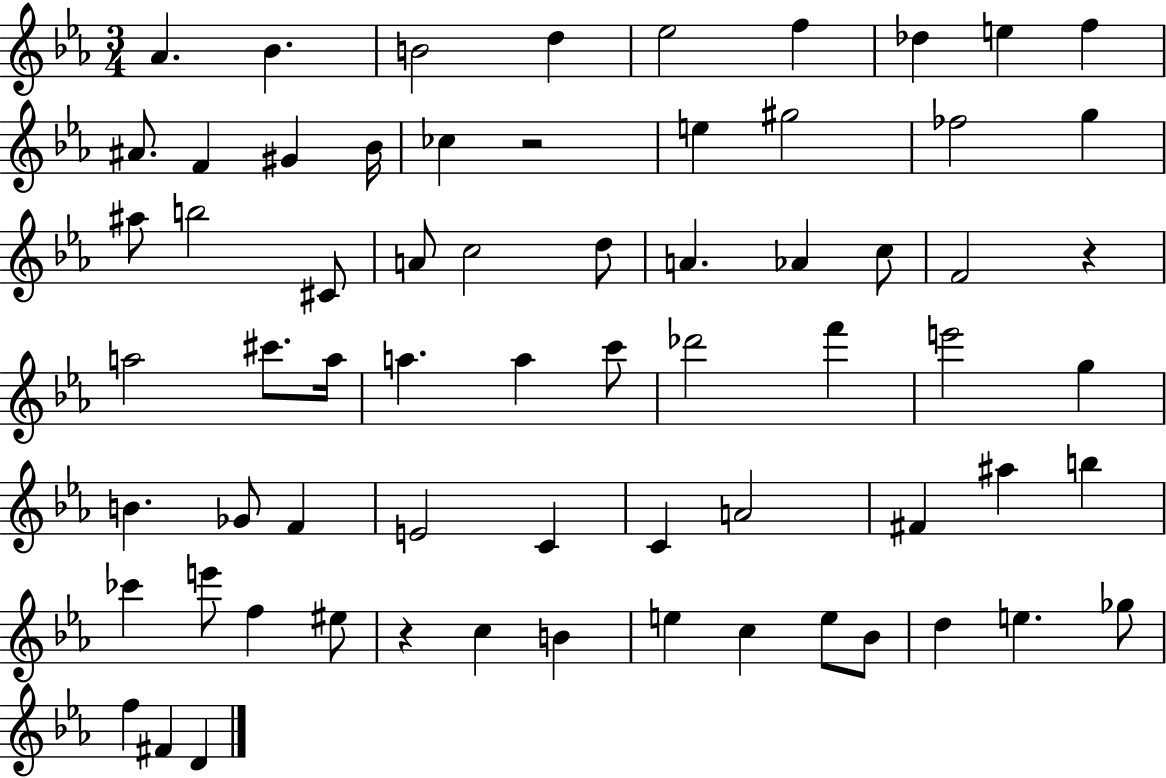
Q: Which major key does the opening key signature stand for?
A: Eb major